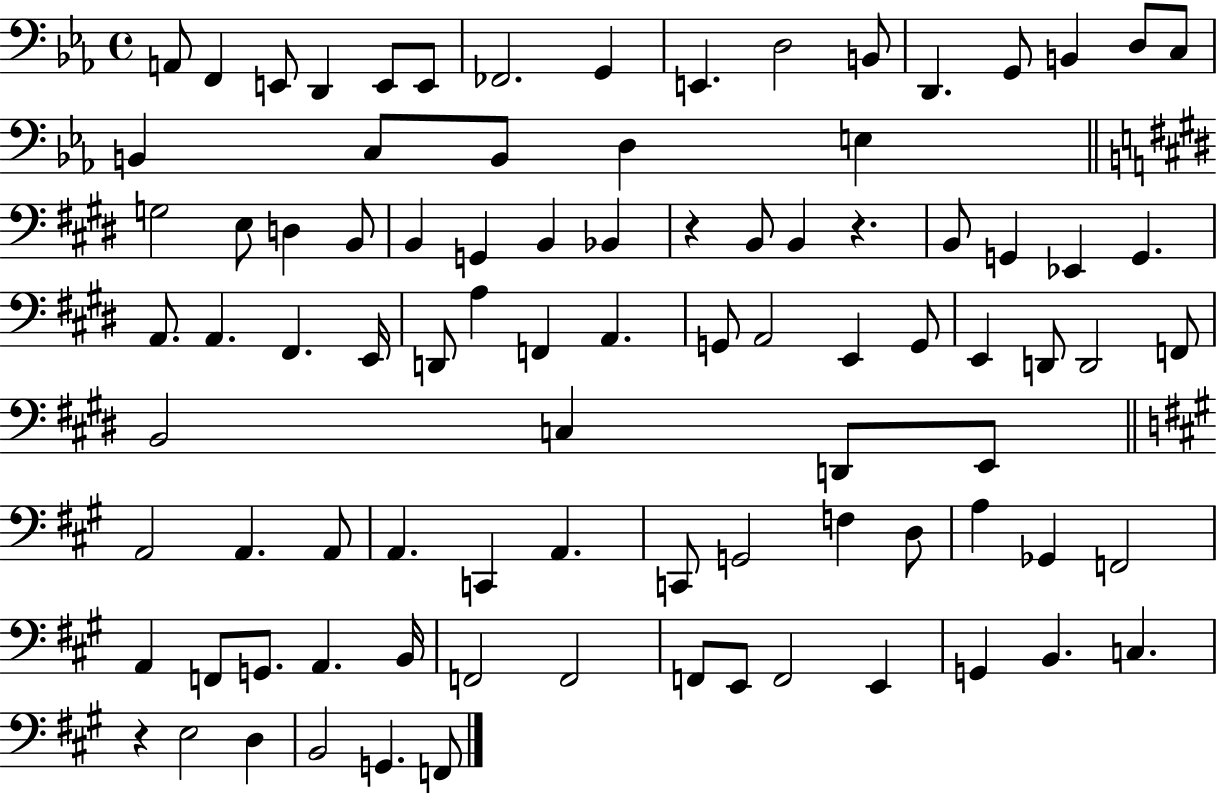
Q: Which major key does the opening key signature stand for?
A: Eb major